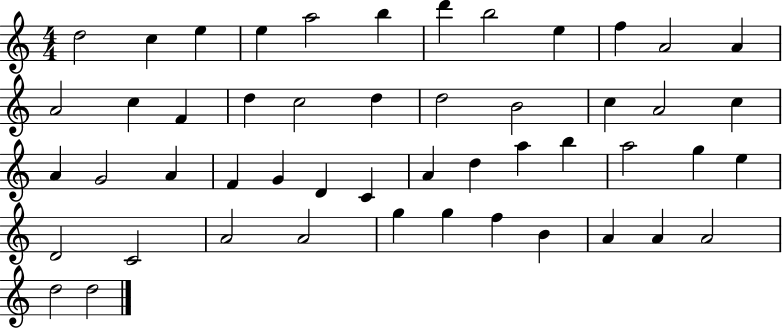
{
  \clef treble
  \numericTimeSignature
  \time 4/4
  \key c \major
  d''2 c''4 e''4 | e''4 a''2 b''4 | d'''4 b''2 e''4 | f''4 a'2 a'4 | \break a'2 c''4 f'4 | d''4 c''2 d''4 | d''2 b'2 | c''4 a'2 c''4 | \break a'4 g'2 a'4 | f'4 g'4 d'4 c'4 | a'4 d''4 a''4 b''4 | a''2 g''4 e''4 | \break d'2 c'2 | a'2 a'2 | g''4 g''4 f''4 b'4 | a'4 a'4 a'2 | \break d''2 d''2 | \bar "|."
}